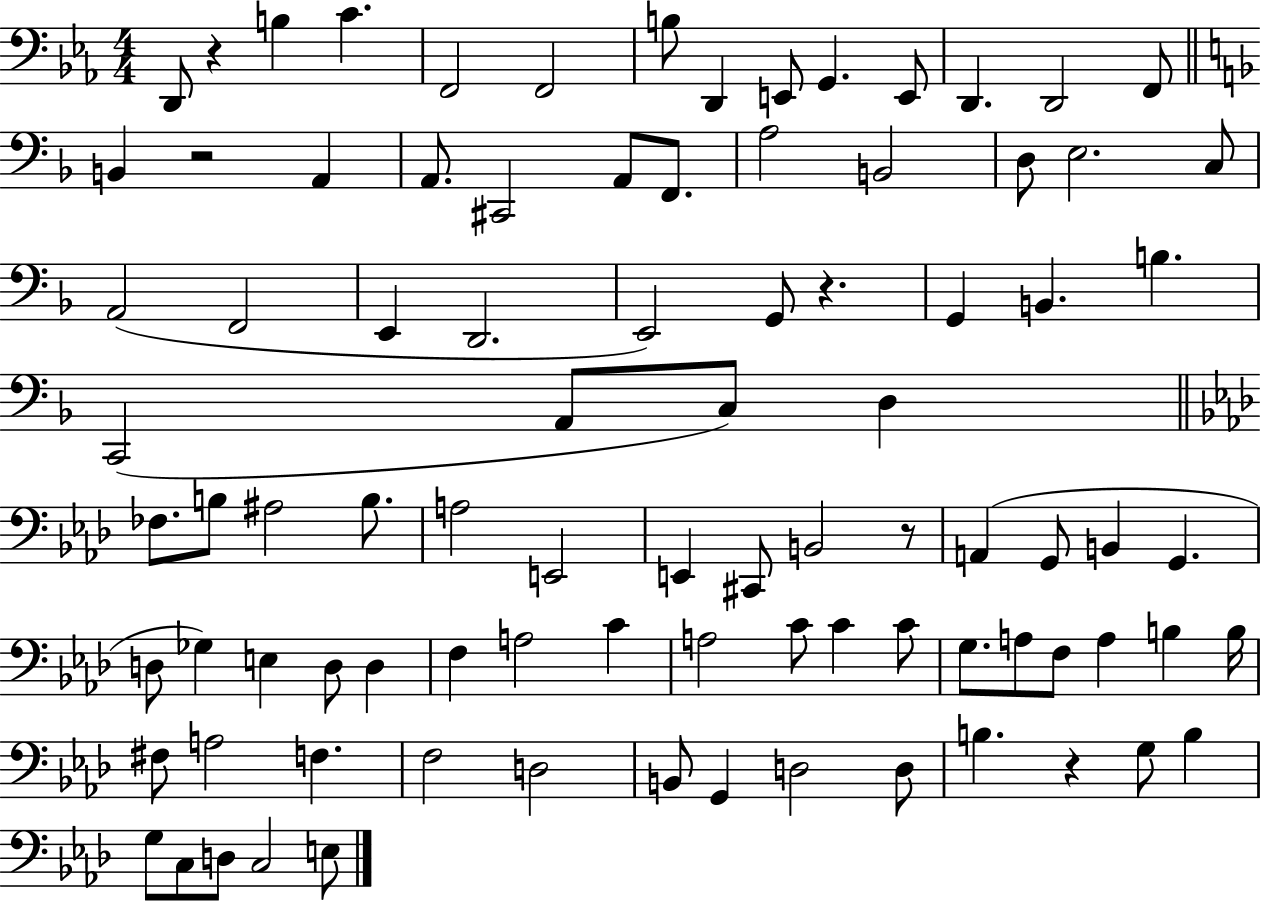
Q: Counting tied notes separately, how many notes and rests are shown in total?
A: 90